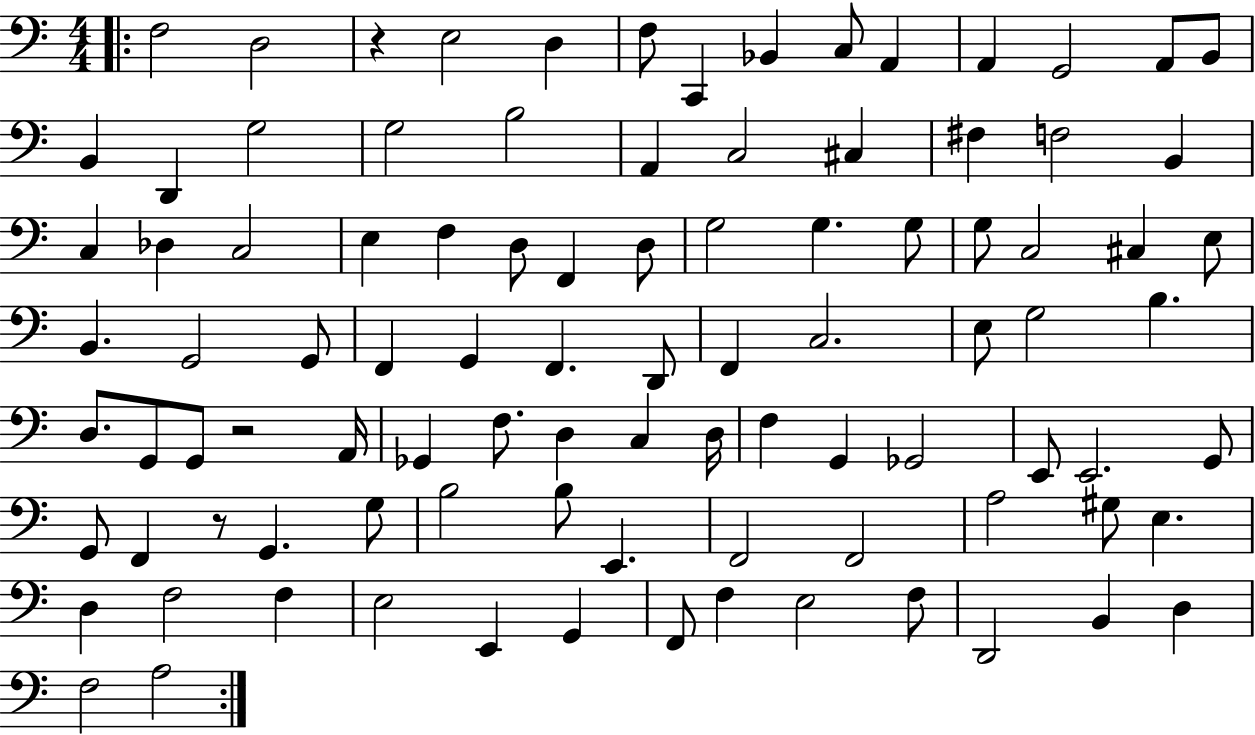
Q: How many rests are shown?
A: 3